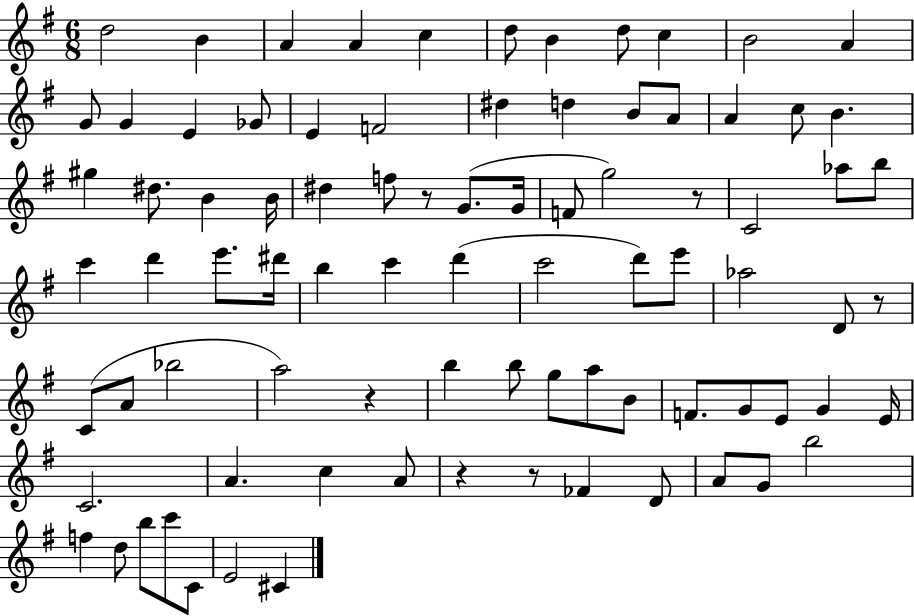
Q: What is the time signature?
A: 6/8